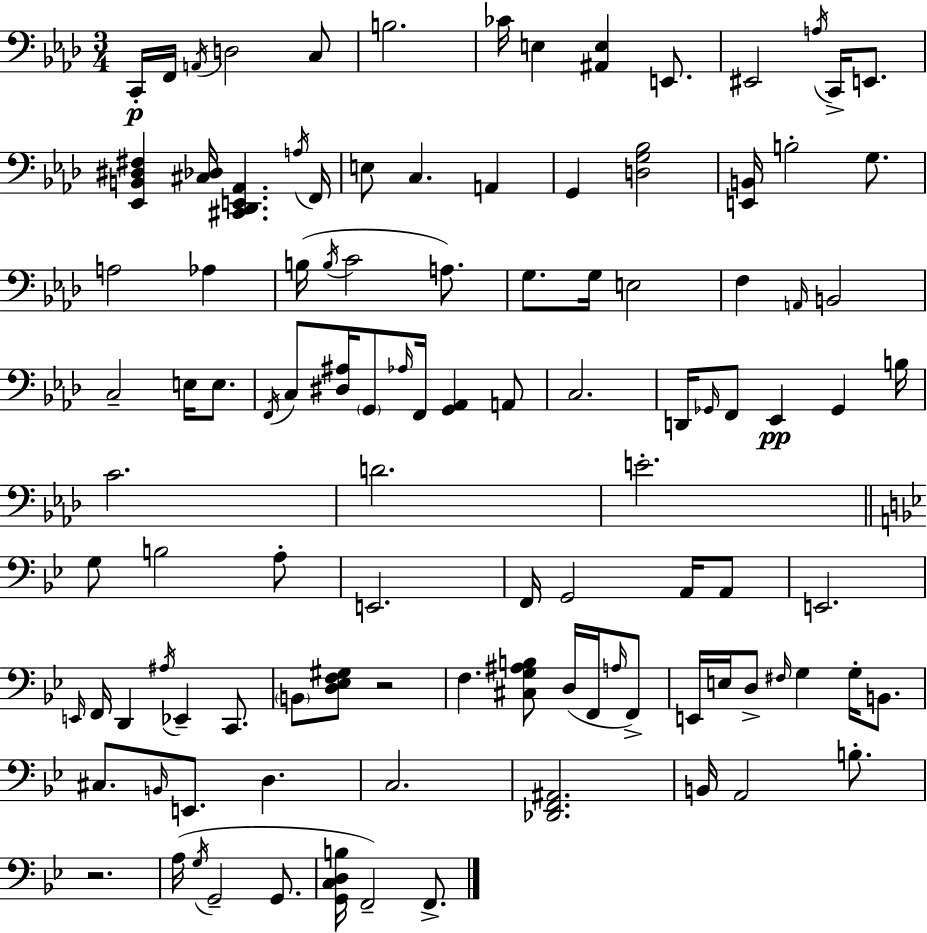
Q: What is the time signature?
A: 3/4